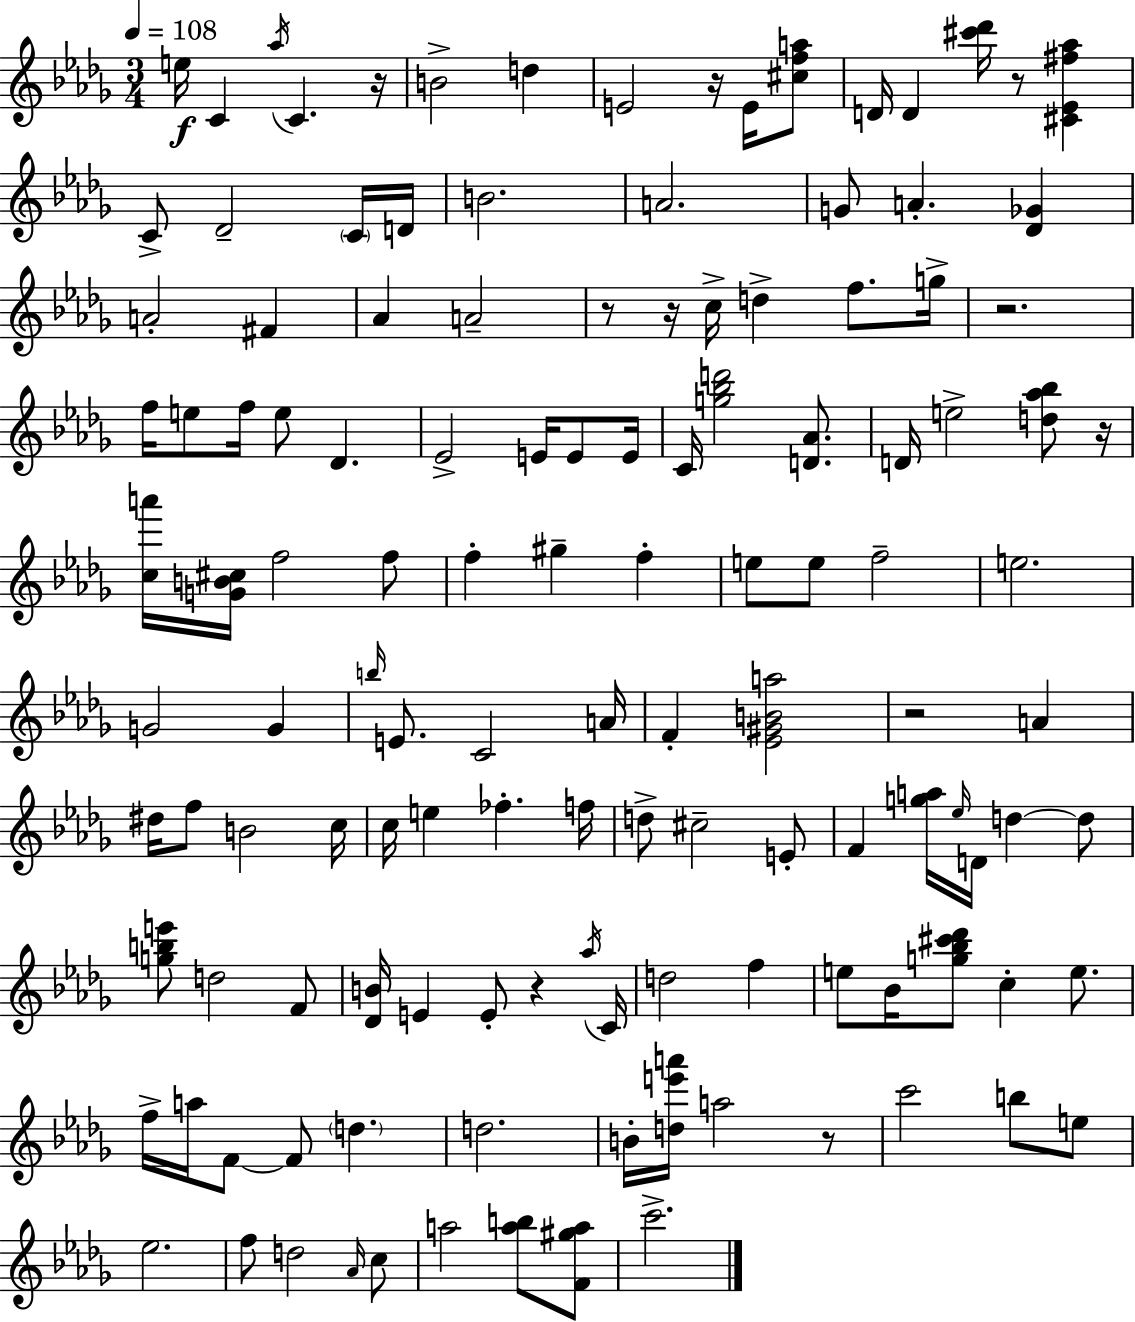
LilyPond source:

{
  \clef treble
  \numericTimeSignature
  \time 3/4
  \key bes \minor
  \tempo 4 = 108
  e''16\f c'4 \acciaccatura { aes''16 } c'4. r16 | b'2-> d''4 | e'2 r16 e'16 <cis'' f'' a''>8 | d'16 d'4 <cis''' des'''>16 r8 <cis' ees' fis'' aes''>4 | \break c'8-> des'2-- \parenthesize c'16 d'16 | b'2. | a'2. | g'8 a'4.-. <des' ges'>4 | \break a'2-. fis'4 | aes'4 a'2-- | r8 r16 c''16-> d''4-> f''8. g''16-> | r2. | \break f''16 e''8 f''16 e''8 des'4. | ees'2-> e'16 e'8 e'16 | c'16 <g'' bes'' d'''>2 <d' aes'>8. | d'16 e''2-> <d'' aes'' bes''>8 r16 | \break <c'' a'''>16 <g' b' cis''>16 f''2 f''8 | f''4-. gis''4-- f''4-. | e''8 e''8 f''2-- | e''2. | \break g'2 g'4 | \grace { b''16 } e'8. c'2 a'16 | f'4-. <ees' gis' b' a''>2 | r2 a'4 | \break dis''16 f''8 b'2 c''16 | c''16 e''4 fes''4.-. f''16 | d''8-> cis''2-- e'8-. | f'4 <g'' a''>16 \grace { ees''16 } d'16 d''4~ d''8 | \break <g'' b'' e'''>8 d''2 f'8 | <des' b'>16 e'4 e'8-. r4 \acciaccatura { aes''16 } c'16 | d''2 f''4 | e''8 bes'16 <g'' bes'' cis''' des'''>8 c''4-. e''8. | \break f''16-> a''16 f'8~ f'8 \parenthesize d''4. | d''2. | b'16-. <d'' e''' a'''>16 a''2 r8 | c'''2 b''8 e''8 | \break ees''2. | f''8 d''2 \grace { aes'16 } c''8 | a''2 <a'' b''>8 <f' gis'' a''>8 | c'''2.-> | \break \bar "|."
}